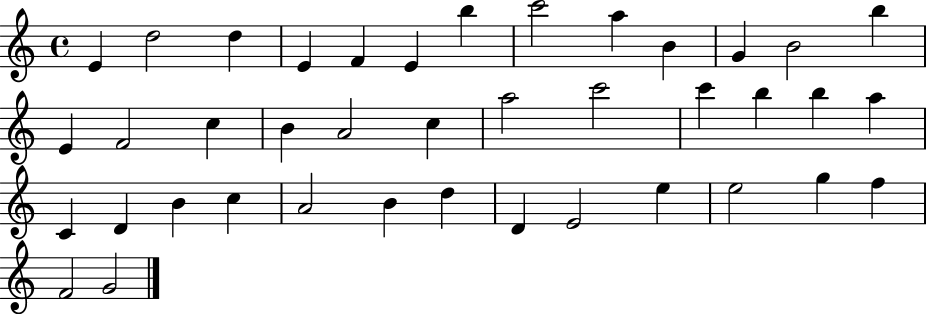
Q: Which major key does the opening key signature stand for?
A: C major